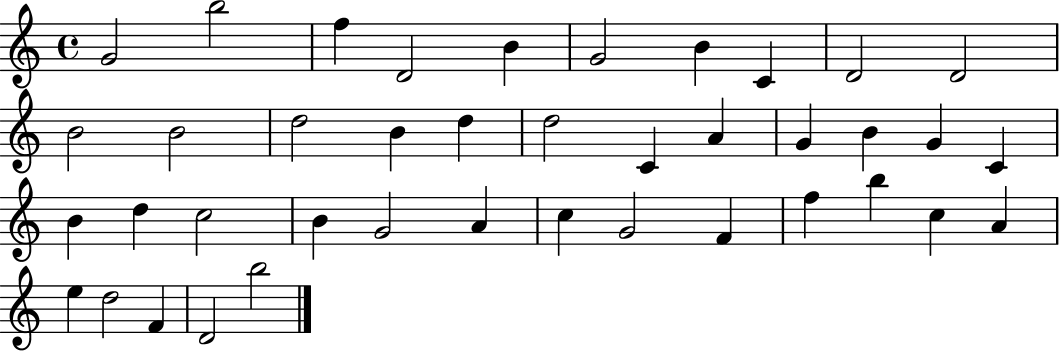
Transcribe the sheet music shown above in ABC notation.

X:1
T:
M:C
L:1/8
K:C
G4 b4 | f2 D4 B2 | G4 B2 C2 | D4 D4 |
B4 B4 | d4 B2 d2 | d4 C2 A2 | G2 B2 G2 C2 |
B2 d2 c4 | B2 G4 A2 | c2 G4 F2 | f2 b2 c2 A2 |
e2 d4 F2 | D4 b4 |]